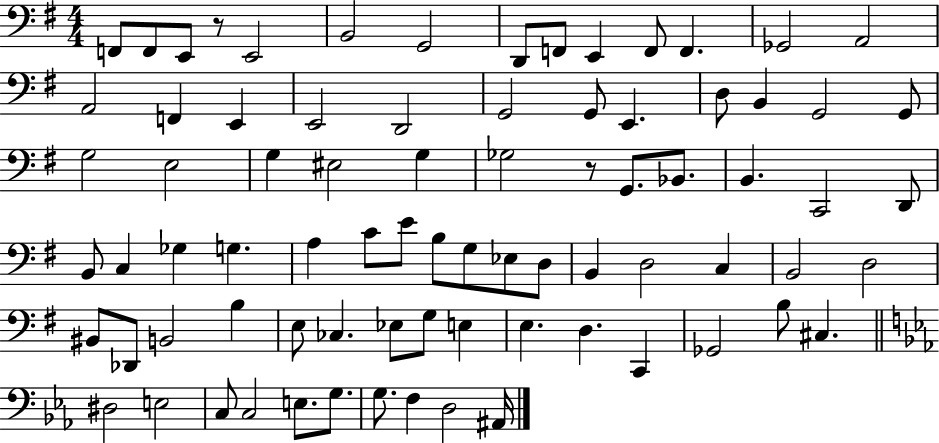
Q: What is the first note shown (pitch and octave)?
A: F2